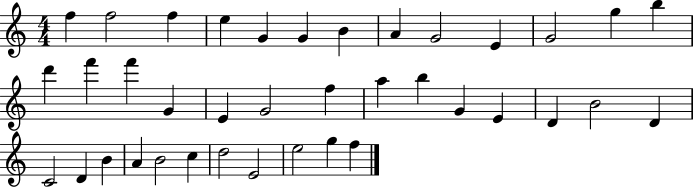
{
  \clef treble
  \numericTimeSignature
  \time 4/4
  \key c \major
  f''4 f''2 f''4 | e''4 g'4 g'4 b'4 | a'4 g'2 e'4 | g'2 g''4 b''4 | \break d'''4 f'''4 f'''4 g'4 | e'4 g'2 f''4 | a''4 b''4 g'4 e'4 | d'4 b'2 d'4 | \break c'2 d'4 b'4 | a'4 b'2 c''4 | d''2 e'2 | e''2 g''4 f''4 | \break \bar "|."
}